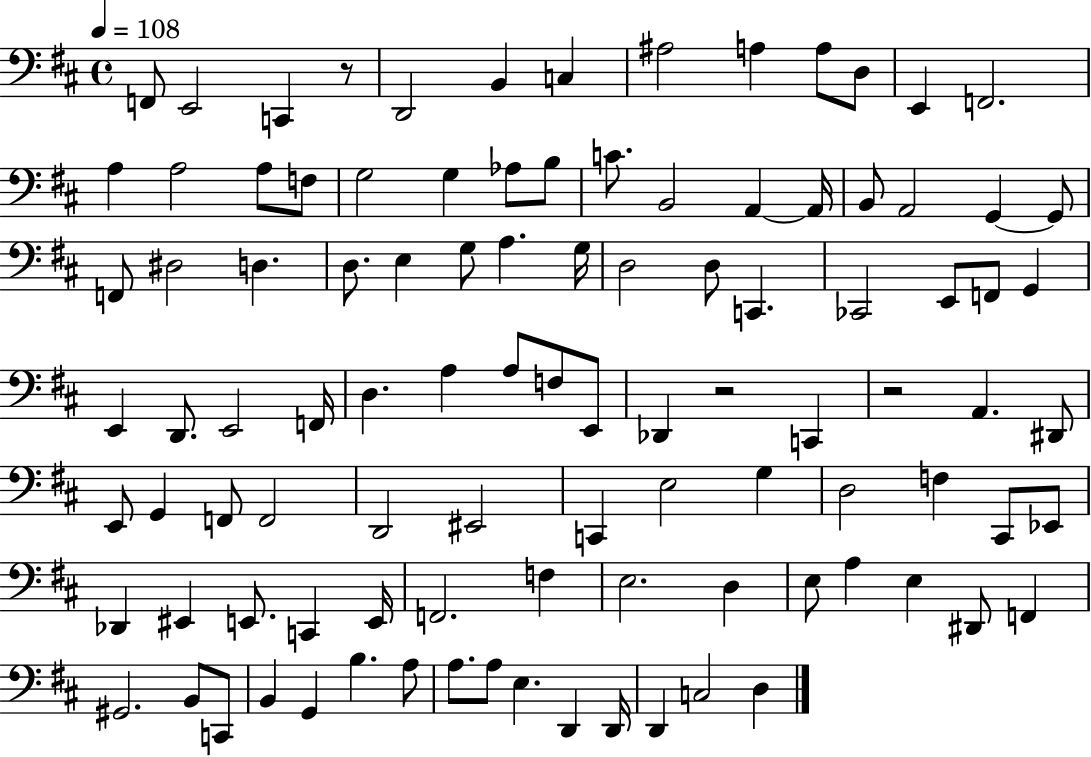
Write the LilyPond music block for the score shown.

{
  \clef bass
  \time 4/4
  \defaultTimeSignature
  \key d \major
  \tempo 4 = 108
  f,8 e,2 c,4 r8 | d,2 b,4 c4 | ais2 a4 a8 d8 | e,4 f,2. | \break a4 a2 a8 f8 | g2 g4 aes8 b8 | c'8. b,2 a,4~ a,16 | b,8 a,2 g,4~ g,8 | \break f,8 dis2 d4. | d8. e4 g8 a4. g16 | d2 d8 c,4. | ces,2 e,8 f,8 g,4 | \break e,4 d,8. e,2 f,16 | d4. a4 a8 f8 e,8 | des,4 r2 c,4 | r2 a,4. dis,8 | \break e,8 g,4 f,8 f,2 | d,2 eis,2 | c,4 e2 g4 | d2 f4 cis,8 ees,8 | \break des,4 eis,4 e,8. c,4 e,16 | f,2. f4 | e2. d4 | e8 a4 e4 dis,8 f,4 | \break gis,2. b,8 c,8 | b,4 g,4 b4. a8 | a8. a8 e4. d,4 d,16 | d,4 c2 d4 | \break \bar "|."
}